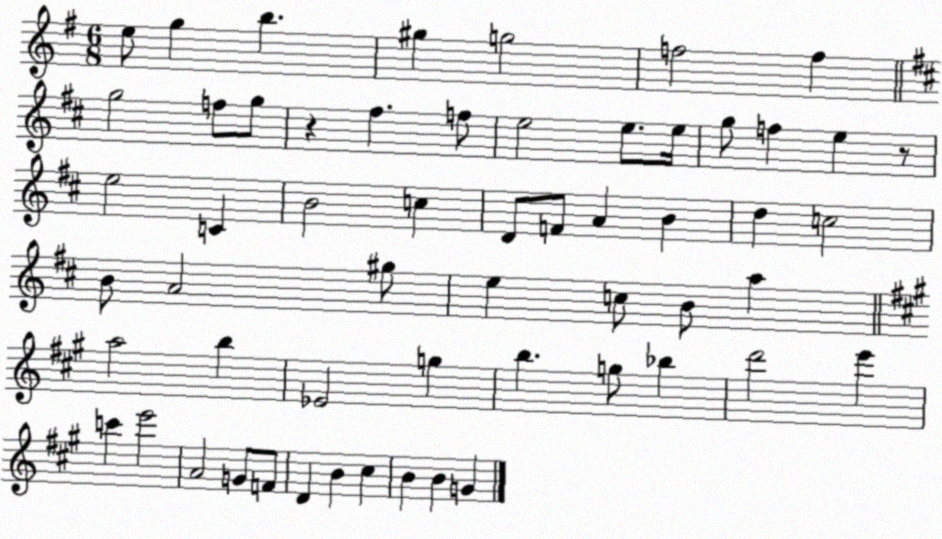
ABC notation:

X:1
T:
M:6/8
L:1/8
K:G
e g2 b3 | ^g2 =g4 | =f4 =f2 ||
K:D
g4 =f g | z2 f3 =f | e4 e3/2 e/2 | g =f2 e2 z |
e4 =C2 | B4 =c2 | D =F A2 B2 | d2 =c4 |
B A4 ^g | e2 =c B a2 ||
K:A
a4 b2 | _E4 =g2 | b3 =g _b2 | d'4 e'2 |
=c'2 e'4 | A4 =G =F | D2 B2 c2 | B2 B2 =G2 |]